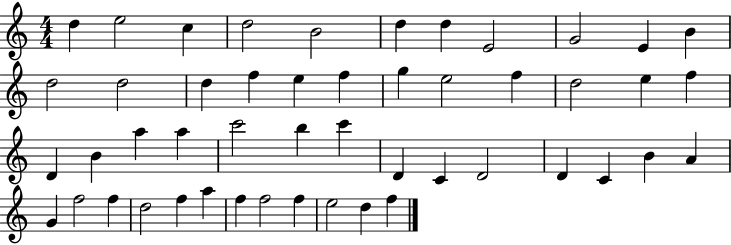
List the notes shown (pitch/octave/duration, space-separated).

D5/q E5/h C5/q D5/h B4/h D5/q D5/q E4/h G4/h E4/q B4/q D5/h D5/h D5/q F5/q E5/q F5/q G5/q E5/h F5/q D5/h E5/q F5/q D4/q B4/q A5/q A5/q C6/h B5/q C6/q D4/q C4/q D4/h D4/q C4/q B4/q A4/q G4/q F5/h F5/q D5/h F5/q A5/q F5/q F5/h F5/q E5/h D5/q F5/q